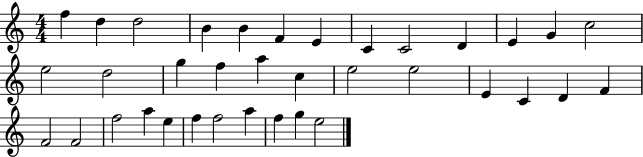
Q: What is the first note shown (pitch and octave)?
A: F5